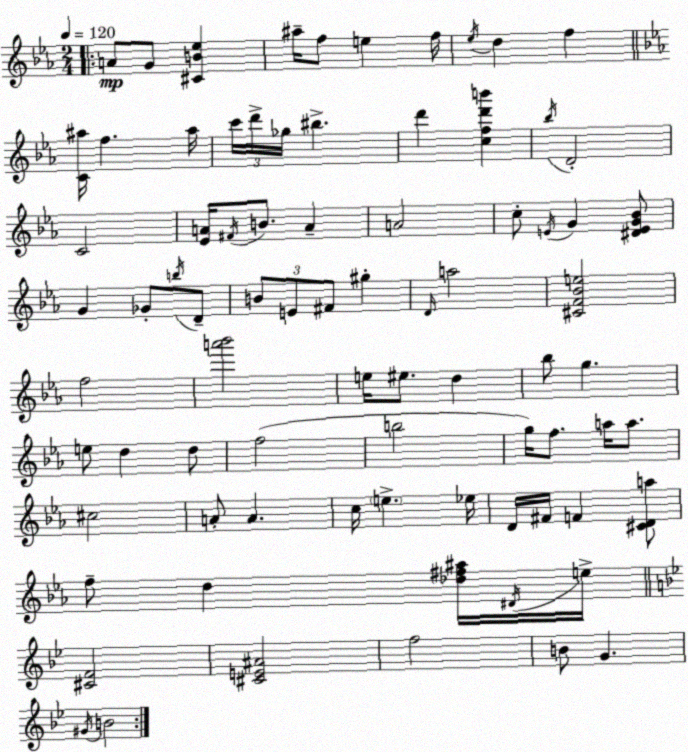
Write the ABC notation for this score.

X:1
T:
M:2/4
L:1/8
Q:1/4=120
K:Eb
|: !mp!=A G [^C=Be]2 | !tenuto!^a/2 f =e2 f/2 | {/e/2} d2 f2 ||
K:Cm
[C^a]/2 f3 ^a/2 | (3c'/2 !accent!d'/2 _g/2 !accent!^b3 | d'2 [cfd'=b']2 | {/b/2} .D4 |
C4 | [E=A]/2 {/^F/2} =B3/2 !tenuto!=A2 | =A4 | .c {/=E/2} G2 [^D=EGB] |
G2 ._G {/=b/2} !tenuto!D | (3=B =E ^F .^g2 | {D/2} =a4 | [^CFB=e]4 |
f4 | [=a'b']4 | =e/2 ^e3/2 d2 | b g3 |
=e d2 d | (f4 | =b4 | g/2) f3/2 =a/2 =a3/2 |
^c4 | .=A =A3 | c/2 !accent!=e3 _e/2 | D/2 ^F/2 =F2 [^CD=a] |
!tenuto!f d2 [_d^f^a]/2 {/^D/2} !accent!=e/2 ||
K:Bb
[^CF]4 | [^C=E^A]4 | f4 | =B G3 |
{/^G/2} =B4 :|